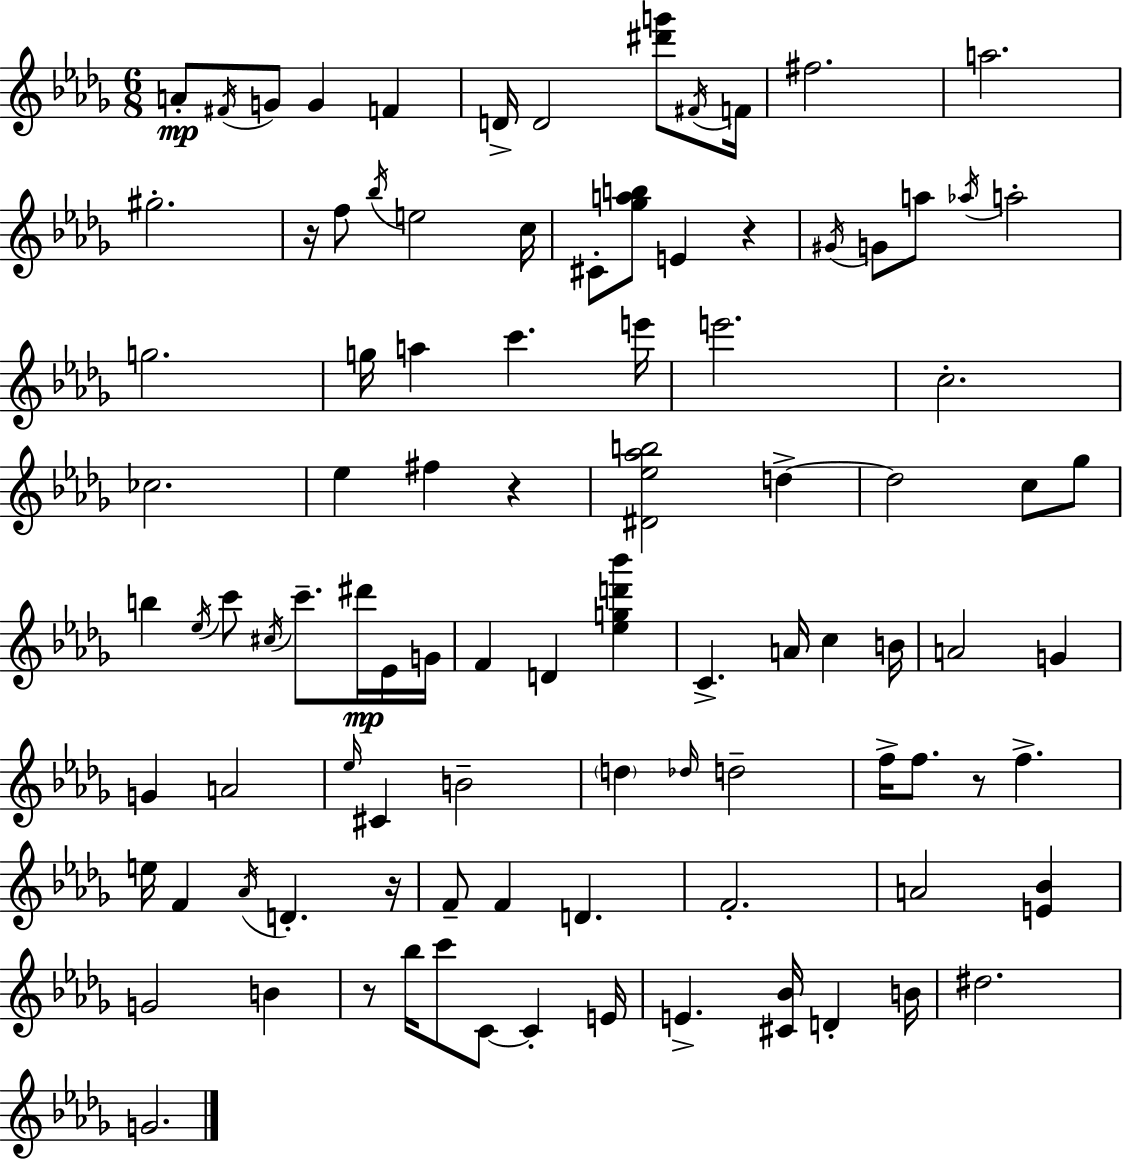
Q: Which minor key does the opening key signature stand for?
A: Bb minor